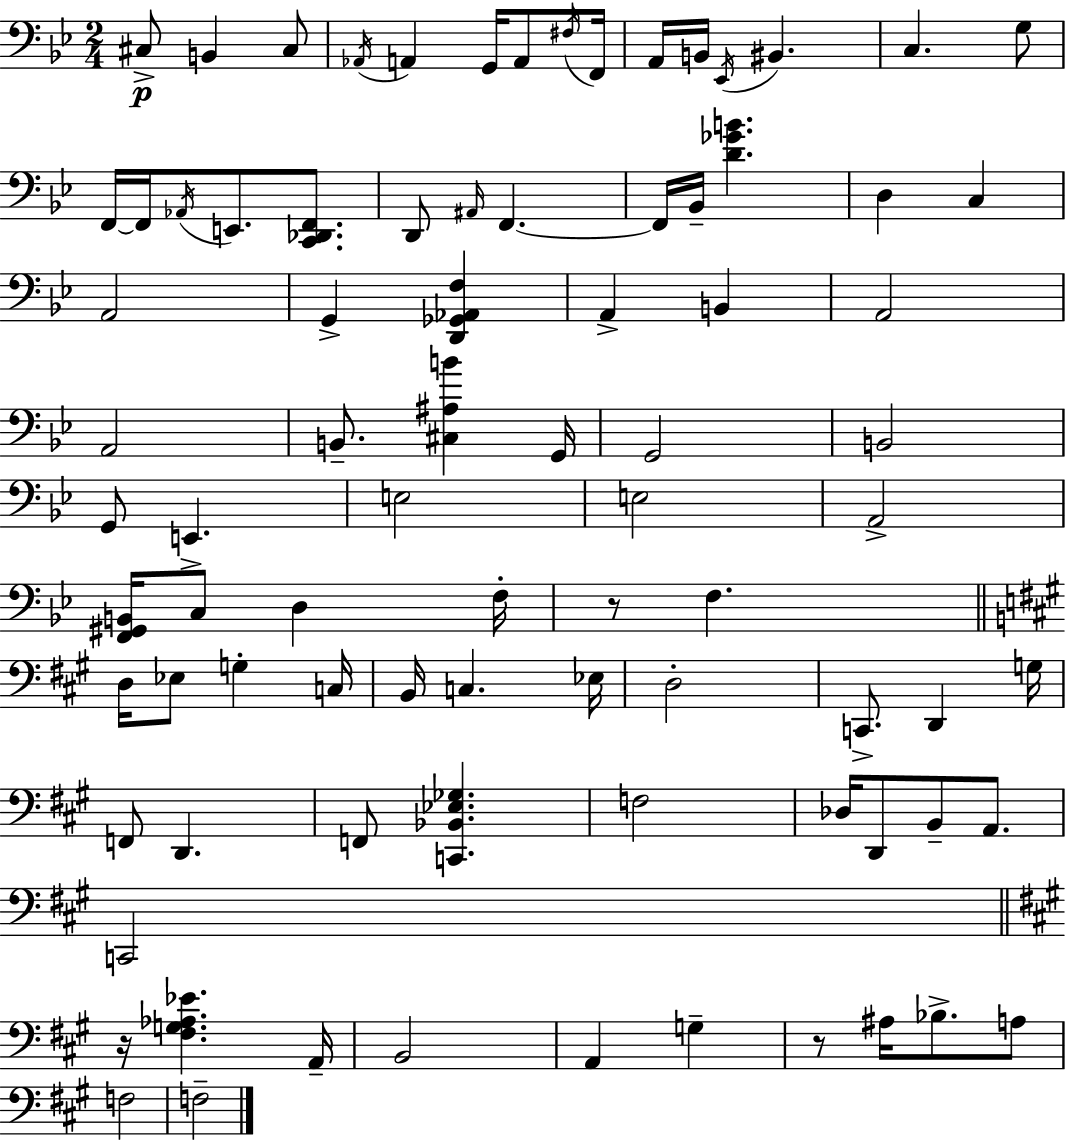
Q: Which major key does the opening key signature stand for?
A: Bb major